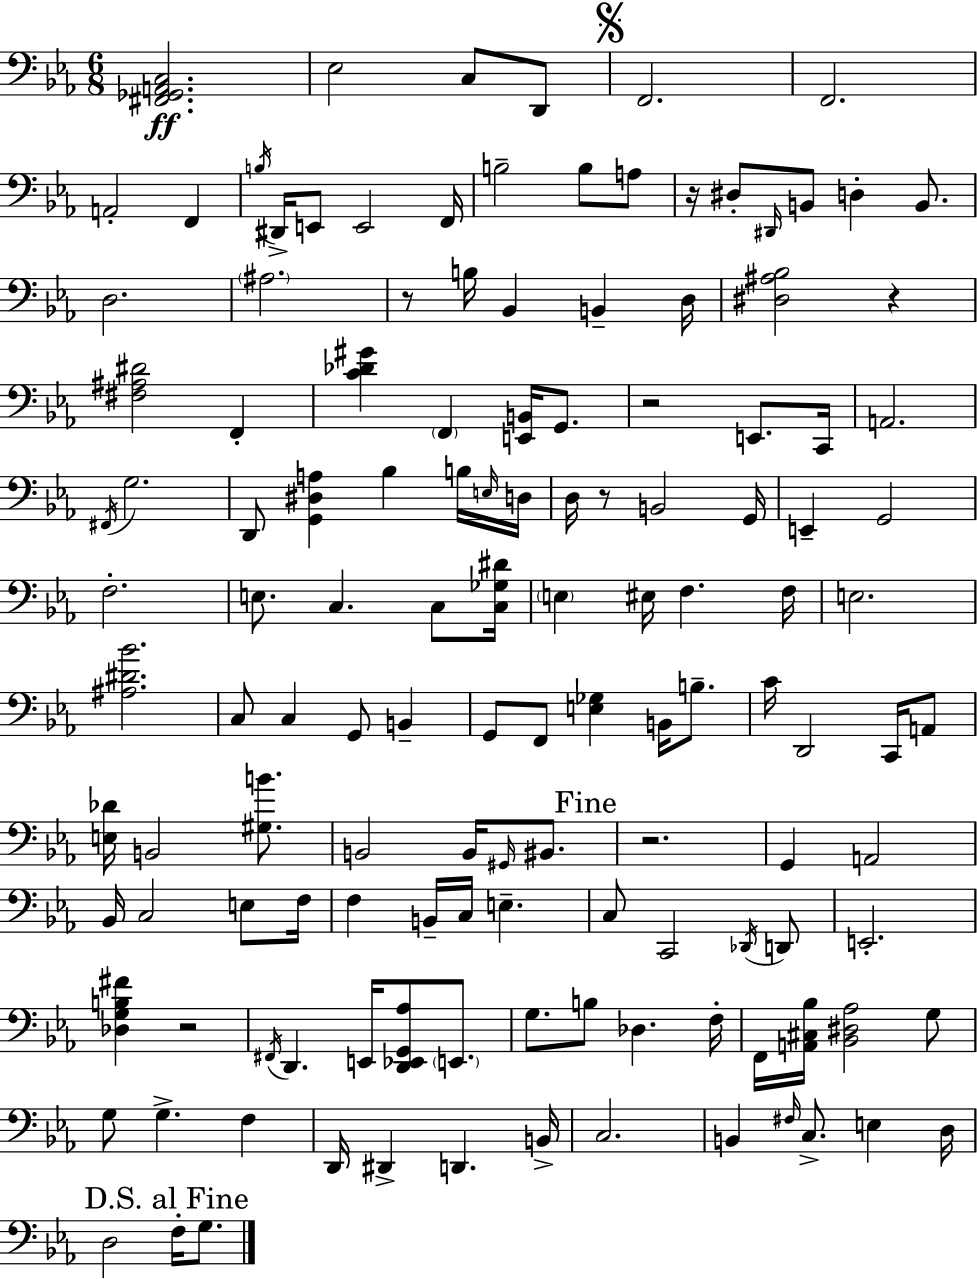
[F#2,Gb2,A2,C3]/h. Eb3/h C3/e D2/e F2/h. F2/h. A2/h F2/q {B3/s} D#2/s E2/e E2/h F2/s B3/h B3/e A3/e R/s D#3/e {D#2/s} B2/e D3/q B2/e. D3/h. A#3/h. R/e B3/s Bb2/q B2/q D3/s [D#3,A#3,Bb3]/h R/q [F#3,A#3,D#4]/h F2/q [C4,Db4,G#4]/q F2/q [E2,B2]/s G2/e. R/h E2/e. C2/s A2/h. {F#2/s} G3/h. D2/e [G2,D#3,A3]/q Bb3/q B3/s {E3/s} D3/s D3/s R/e B2/h G2/s E2/q G2/h F3/h. E3/e. C3/q. C3/e [C3,Gb3,D#4]/s E3/q E#3/s F3/q. F3/s E3/h. [A#3,D#4,Bb4]/h. C3/e C3/q G2/e B2/q G2/e F2/e [E3,Gb3]/q B2/s B3/e. C4/s D2/h C2/s A2/e [E3,Db4]/s B2/h [G#3,B4]/e. B2/h B2/s {G#2/s} B#2/e. R/h. G2/q A2/h Bb2/s C3/h E3/e F3/s F3/q B2/s C3/s E3/q. C3/e C2/h {Db2/s} D2/e E2/h. [Db3,G3,B3,F#4]/q R/h {F#2/s} D2/q. E2/s [D2,Eb2,G2,Ab3]/e E2/e. G3/e. B3/e Db3/q. F3/s F2/s [A2,C#3,Bb3]/s [Bb2,D#3,Ab3]/h G3/e G3/e G3/q. F3/q D2/s D#2/q D2/q. B2/s C3/h. B2/q {F#3/s} C3/e. E3/q D3/s D3/h F3/s G3/e.